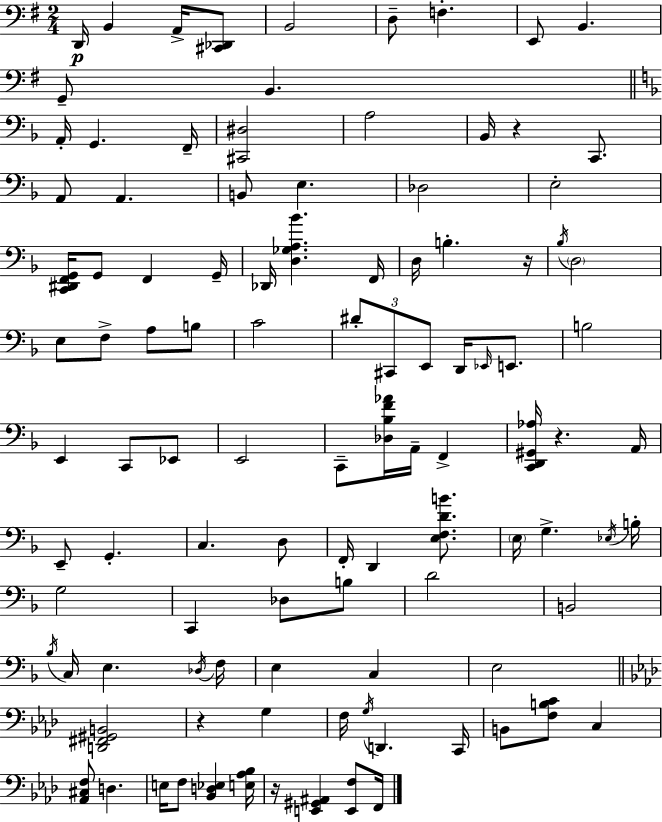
D2/s B2/q A2/s [C#2,Db2]/e B2/h D3/e F3/q. E2/e B2/q. G2/e B2/q. A2/s G2/q. F2/s [C#2,D#3]/h A3/h Bb2/s R/q C2/e. A2/e A2/q. B2/e E3/q. Db3/h E3/h [C2,D#2,F2,G2]/s G2/e F2/q G2/s Db2/s [D3,Gb3,A3,Bb4]/q. F2/s D3/s B3/q. R/s {Bb3/s} D3/h E3/e F3/e A3/e B3/e C4/h 3(D#4/e C#2/e E2/e) D2/s {Eb2/s} E2/e. B3/h E2/q C2/e Eb2/e E2/h C2/e [Db3,Bb3,F4,Ab4]/s A2/s F2/q [C2,D2,G#2,Ab3]/s R/q. A2/s E2/e G2/q. C3/q. D3/e F2/s D2/q [E3,F3,D4,B4]/e. E3/s G3/q. {Eb3/s} B3/s G3/h C2/q Db3/e B3/e D4/h B2/h {Bb3/s} C3/s E3/q. {Db3/s} F3/s E3/q C3/q E3/h [D2,F#2,G#2,B2]/h R/q G3/q F3/s {G3/s} D2/q. C2/s B2/e [F3,B3,C4]/e C3/q [Ab2,C#3,F3]/e D3/q. E3/s F3/e [Bb2,D3,Eb3]/q [E3,Ab3,Bb3]/s R/s [E2,G#2,A#2]/q [E2,F3]/e F2/s